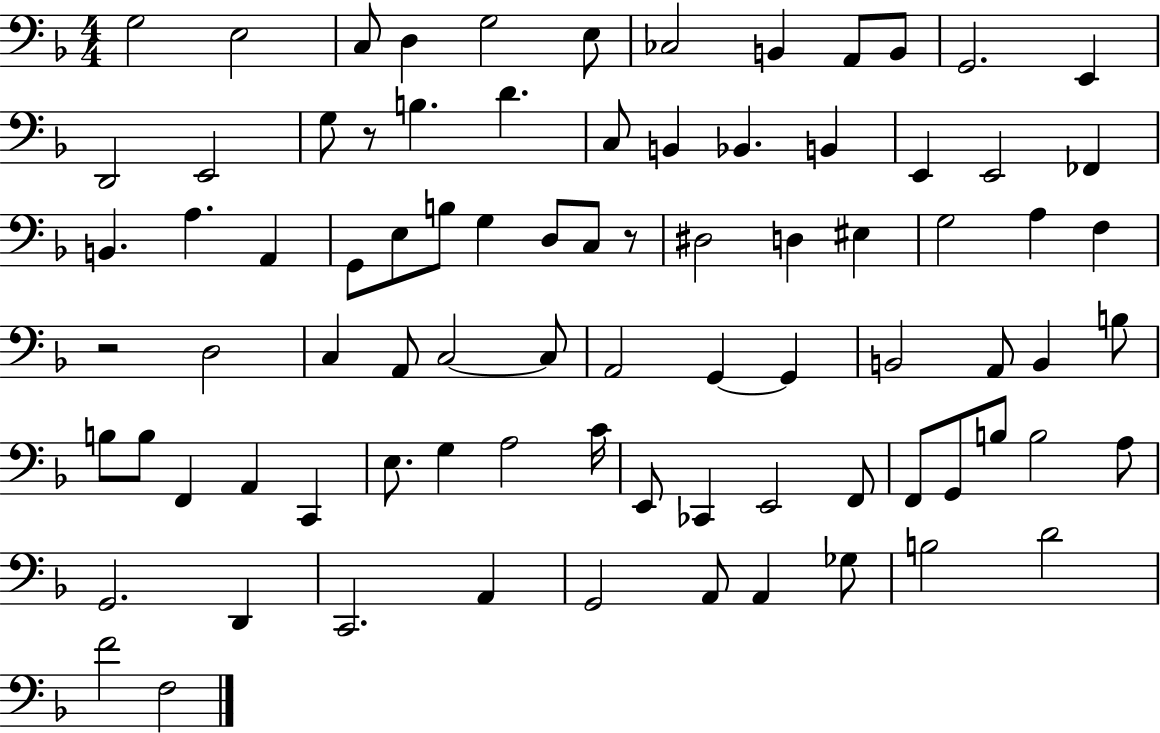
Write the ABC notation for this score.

X:1
T:
M:4/4
L:1/8
K:F clef=bass
G,4 E,4 | C, D,2 G,4 E, | _C,4 =B,,2 A,, =B,, | G,,6 E,,2 |
D,,4 E,,4 | G, z =B,3 D3 | C, =B,,2 _B,,3 =B,,2 | E,,2 E,,4 _F,,2 |
=B,,3 A,3 A,,2 | G,, E, =B, G,2 D, C, z | ^D,4 =D,2 ^E,2 | G,4 A,2 F,2 |
z4 D,4 | C,2 A,, C,4- C, | A,,4 G,,2- G,,2 | =B,,4 A,, =B,,2 =B, |
=B, =B, F,,2 A,,2 C,,2 | E,3/2 G,2 A,4 C/2 | E,, _C,,2 E,,4 F,, | F,, G,, =B, =B,4 A, |
G,,6 D,,2 | C,,6 A,,2 | G,,4 A,, A,,2 _G, | =B,4 D4 |
F4 F,4 |]